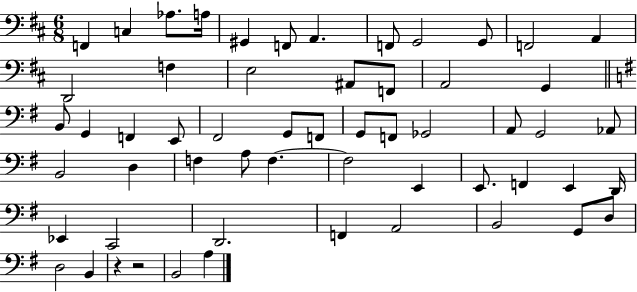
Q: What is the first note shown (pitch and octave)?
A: F2